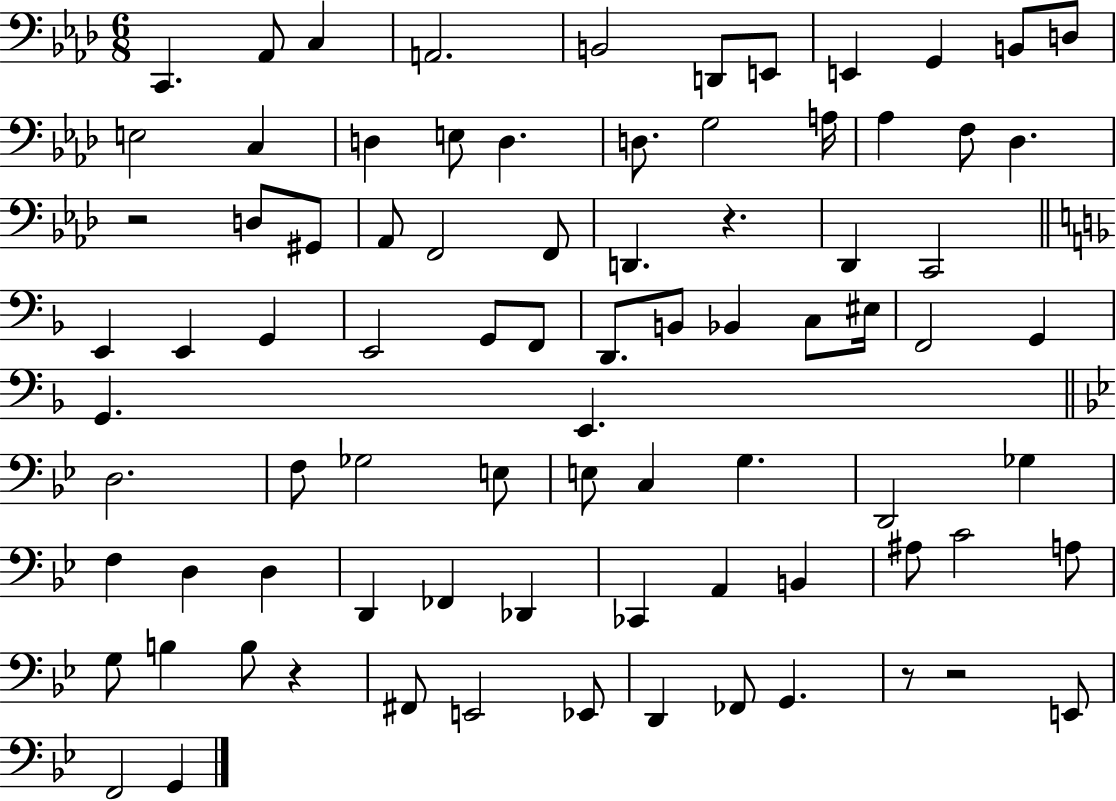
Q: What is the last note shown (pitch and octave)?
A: G2